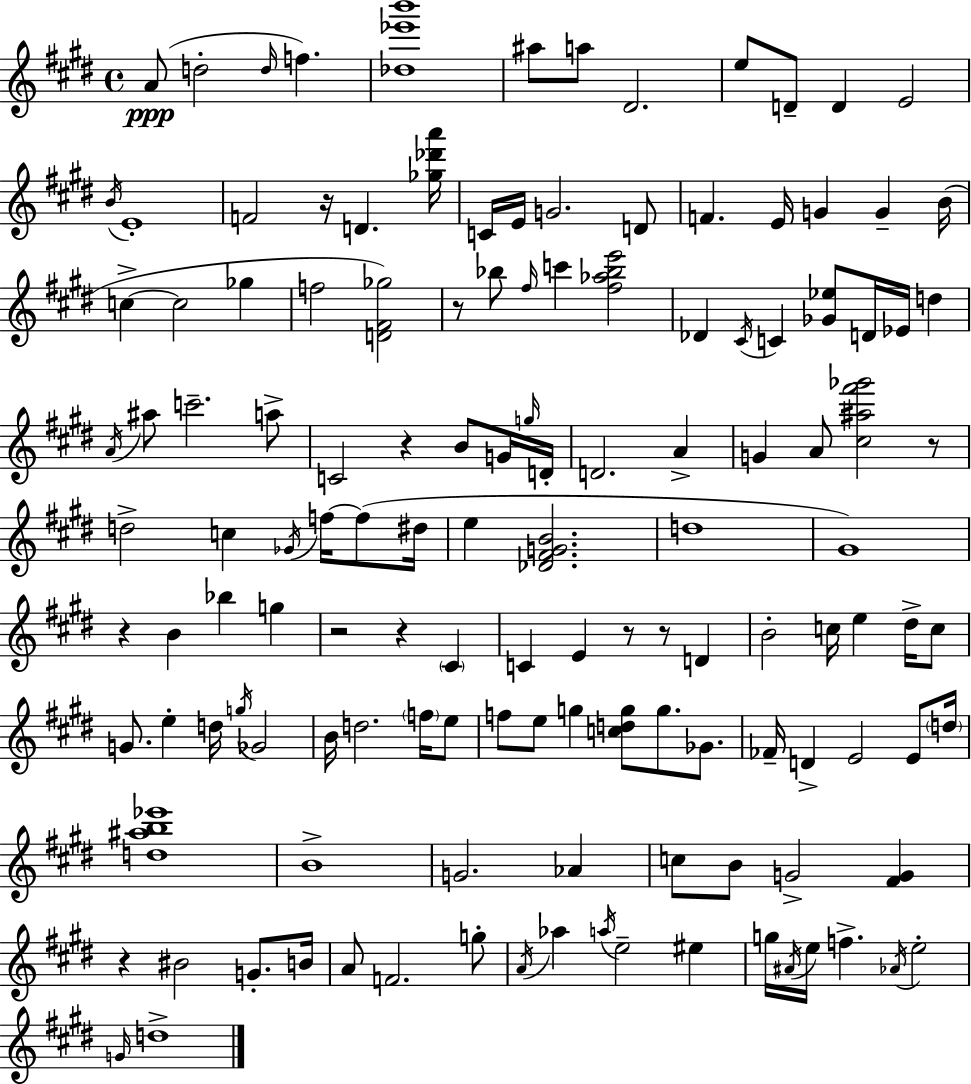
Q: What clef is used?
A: treble